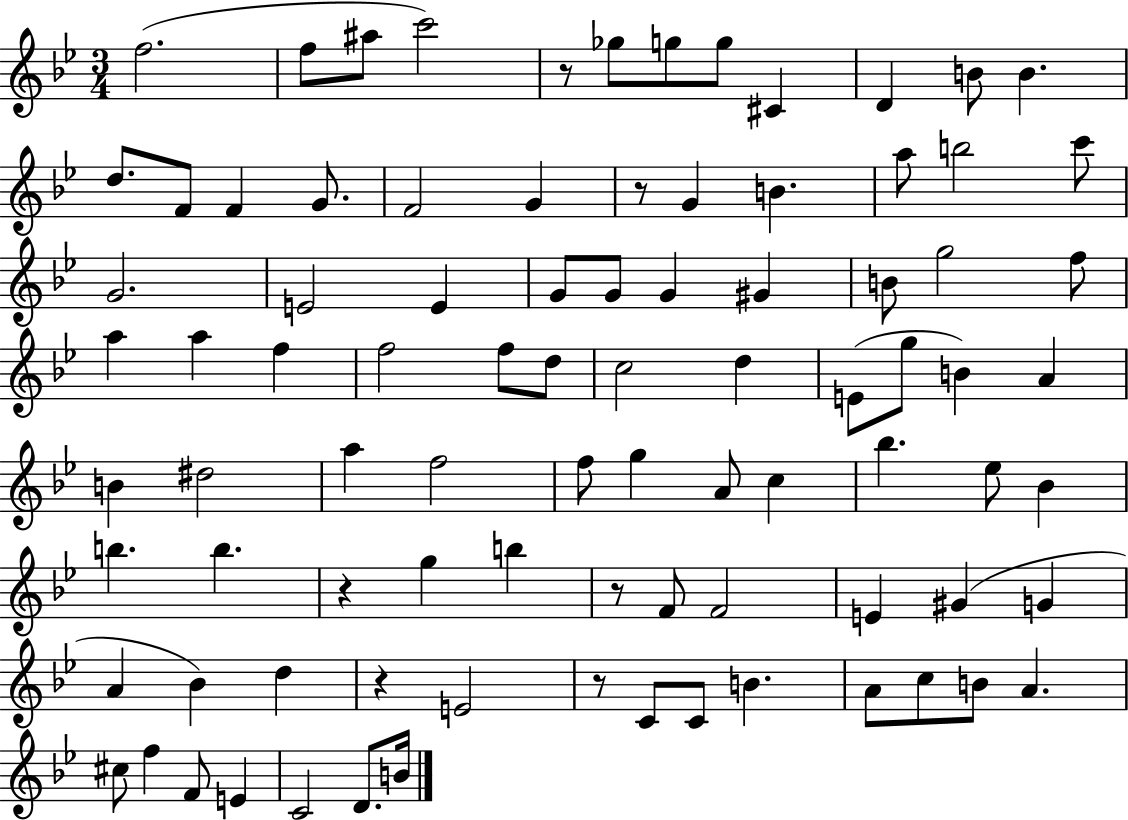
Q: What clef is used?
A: treble